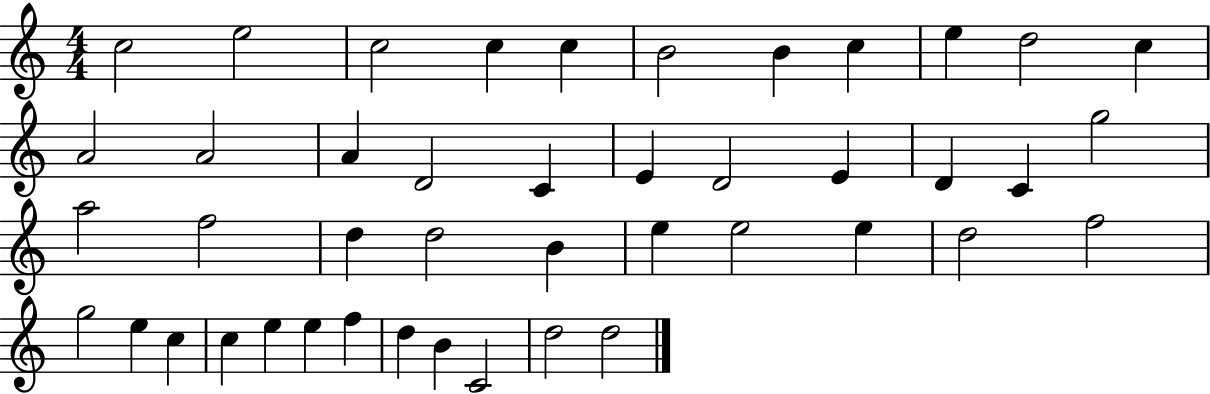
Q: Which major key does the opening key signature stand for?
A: C major